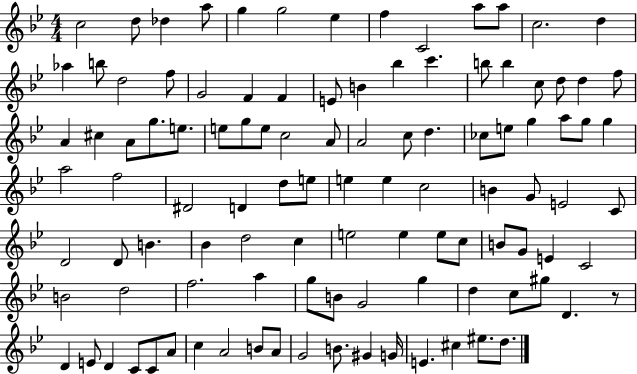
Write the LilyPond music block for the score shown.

{
  \clef treble
  \numericTimeSignature
  \time 4/4
  \key bes \major
  c''2 d''8 des''4 a''8 | g''4 g''2 ees''4 | f''4 c'2 a''8 a''8 | c''2. d''4 | \break aes''4 b''8 d''2 f''8 | g'2 f'4 f'4 | e'8 b'4 bes''4 c'''4. | b''8 b''4 c''8 d''8 d''4 f''8 | \break a'4 cis''4 a'8 g''8. e''8. | e''8 g''8 e''8 c''2 a'8 | a'2 c''8 d''4. | ces''8 e''8 g''4 a''8 g''8 g''4 | \break a''2 f''2 | dis'2 d'4 d''8 e''8 | e''4 e''4 c''2 | b'4 g'8 e'2 c'8 | \break d'2 d'8 b'4. | bes'4 d''2 c''4 | e''2 e''4 e''8 c''8 | b'8 g'8 e'4 c'2 | \break b'2 d''2 | f''2. a''4 | g''8 b'8 g'2 g''4 | d''4 c''8 gis''8 d'4. r8 | \break d'4 e'8 d'4 c'8 c'8 a'8 | c''4 a'2 b'8 a'8 | g'2 b'8. gis'4 g'16 | e'4. cis''4 eis''8. d''8. | \break \bar "|."
}